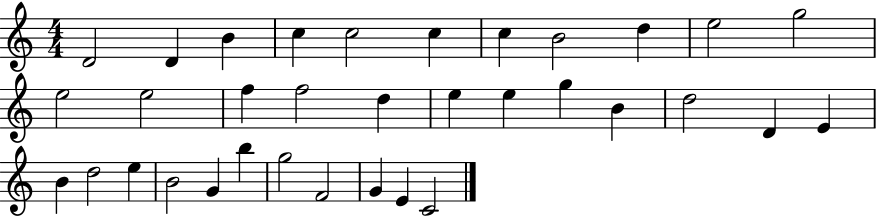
X:1
T:
M:4/4
L:1/8
K:C
D4 D2 B2 | c2 c4 c2 | c2 B4 d2 | e4 g4 |
e4 e4 | f2 f4 d2 | e2 e2 g2 B2 | d4 D2 E2 |
B2 d4 e2 | B4 G2 b2 | g4 F4 | G2 E2 C4 |]